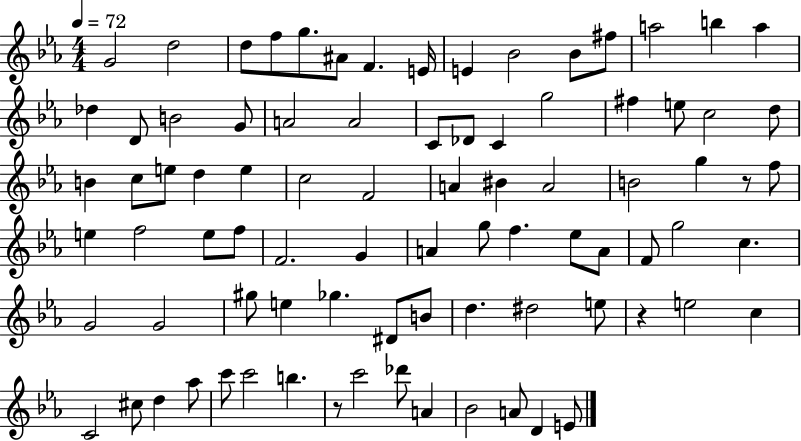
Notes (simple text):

G4/h D5/h D5/e F5/e G5/e. A#4/e F4/q. E4/s E4/q Bb4/h Bb4/e F#5/e A5/h B5/q A5/q Db5/q D4/e B4/h G4/e A4/h A4/h C4/e Db4/e C4/q G5/h F#5/q E5/e C5/h D5/e B4/q C5/e E5/e D5/q E5/q C5/h F4/h A4/q B#4/q A4/h B4/h G5/q R/e F5/e E5/q F5/h E5/e F5/e F4/h. G4/q A4/q G5/e F5/q. Eb5/e A4/e F4/e G5/h C5/q. G4/h G4/h G#5/e E5/q Gb5/q. D#4/e B4/e D5/q. D#5/h E5/e R/q E5/h C5/q C4/h C#5/e D5/q Ab5/e C6/e C6/h B5/q. R/e C6/h Db6/e A4/q Bb4/h A4/e D4/q E4/e